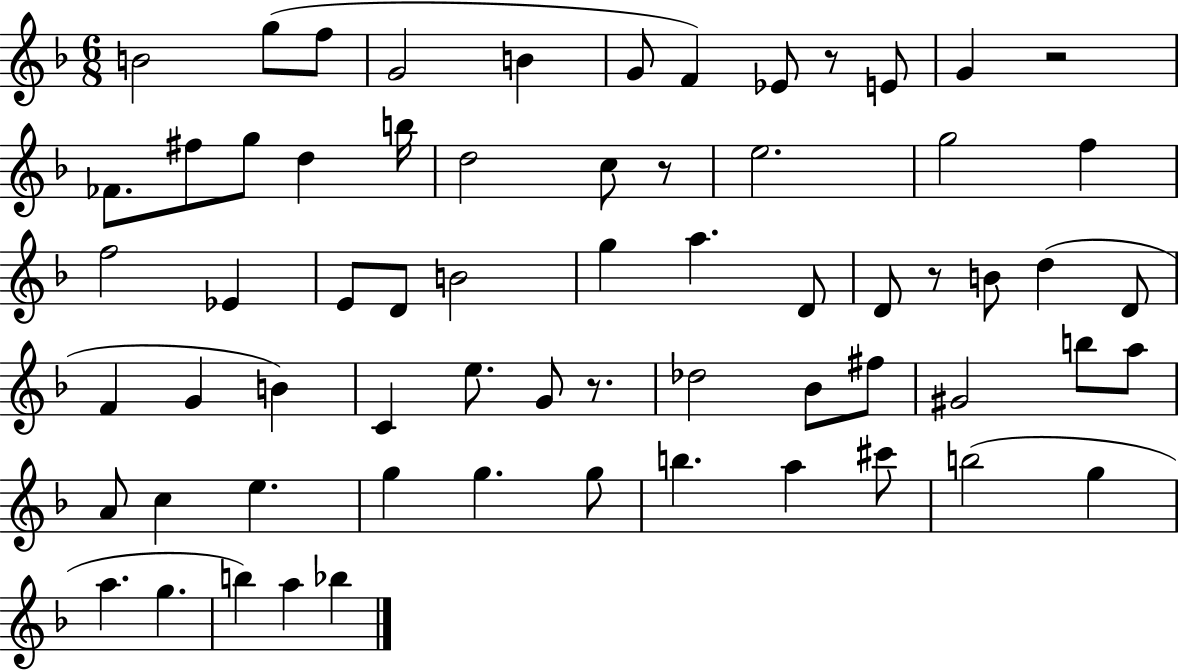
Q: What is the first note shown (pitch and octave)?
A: B4